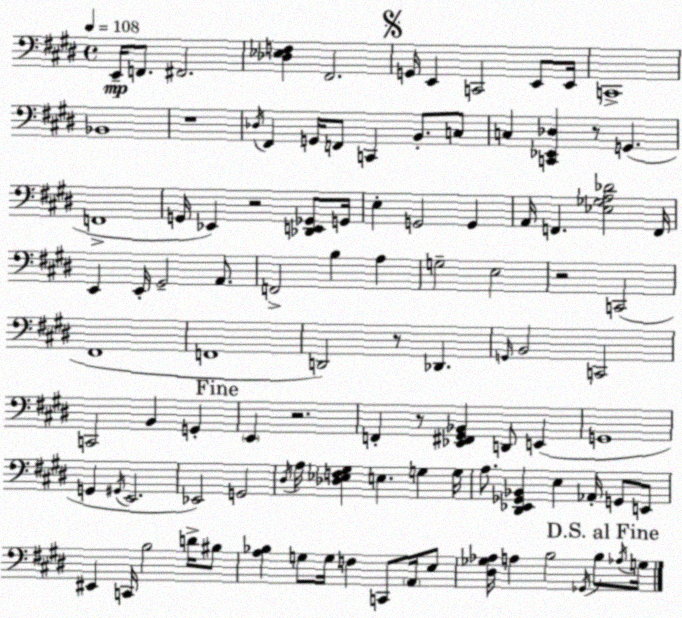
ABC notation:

X:1
T:
M:C
L:1/8
Q:1/4=108
K:E clef=bass
!mp!!tenuto!E,,/2 =F,,3/2 ^F,,6 | [_D,_E,=F,]2 ^F,,6 !segno!| =G,,/2 E,,2 =C,,4 E,, E,,/2 | !accent!=C,,8 |
_B,,8 | z8 | {/_D,/2} F,,2 =G,,/2 =F,, =C,,2 .B,,3/2 =C, | =C,2 [=C,,_E,,_D,]2 z (=G,,3 |
!accent!=F,,8 | =G,,/2 _E,,2) z4 [_D,,=E,,_G,,] =G,,/2 | .E,2 =G,,4 =G,,2 | A,,/2 =F,,3 [_E,_G,A,_D]4 =F,,/2 |
E,,2 .E,,/2 !tenuto!G,,4 A,,3/2 | !accent!=F,,4 B,2 A,2 | !tenuto!=G,4 E,4 | z4 (=C,,4 |
F,,8 | =F,,8 | =D,,4) z _D,,3 | {=G,,/2} B,,4 =C,,4 |
=C,,4 B,,2 .=G,,2 "^Fine"| E,,2 z6 | .=F,,2 z [_E,,^F,,G,,_B,,]2 =D,, (=E,,2 | =G,,8 |
=G,,2 {/^G,,/2} E,,6 | _E,,4) =G,,4 | {/D,/2} A,/2 [_D,_E,=F,G,]2 =E,3 =G,2 =G,/2 | A,3/2 [D,,_E,,_G,,_B,,]2 =E,2 ._A,,/2 =G,, =E,, |
^E,,2 =C,,/2 B,4 !accent!=D/2 ^B, | [A,_B,]2 =G, =G,/2 =F,2 =C,, A,,/2 E, | [D,_G,_A,]/2 =A,2 B,4 {/_G,,/2} B, {/_A,/2} =G,/2 "^D.S. al Fine"|]